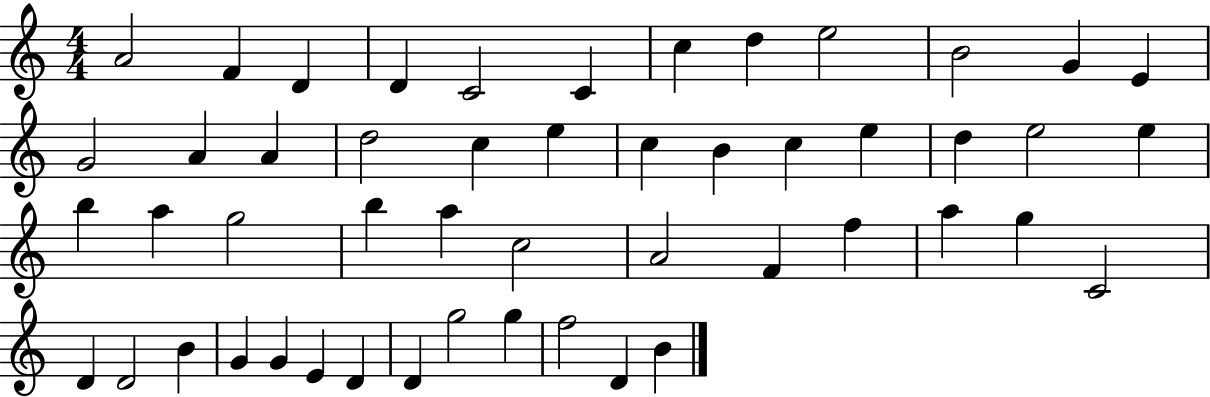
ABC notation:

X:1
T:
M:4/4
L:1/8
K:C
A4 F2 D2 | D2 C4 C2 | c2 d2 e4 | B4 G2 E2 |
G4 A2 A2 | d4 c2 e2 | c2 B2 c2 e2 | d2 e4 e2 |
b2 a2 g4 | b2 a2 c4 | A4 F2 f2 | a2 g2 C4 |
D2 D4 B2 | G2 G2 E2 D2 | D2 g4 g2 | f4 D2 B2 |]